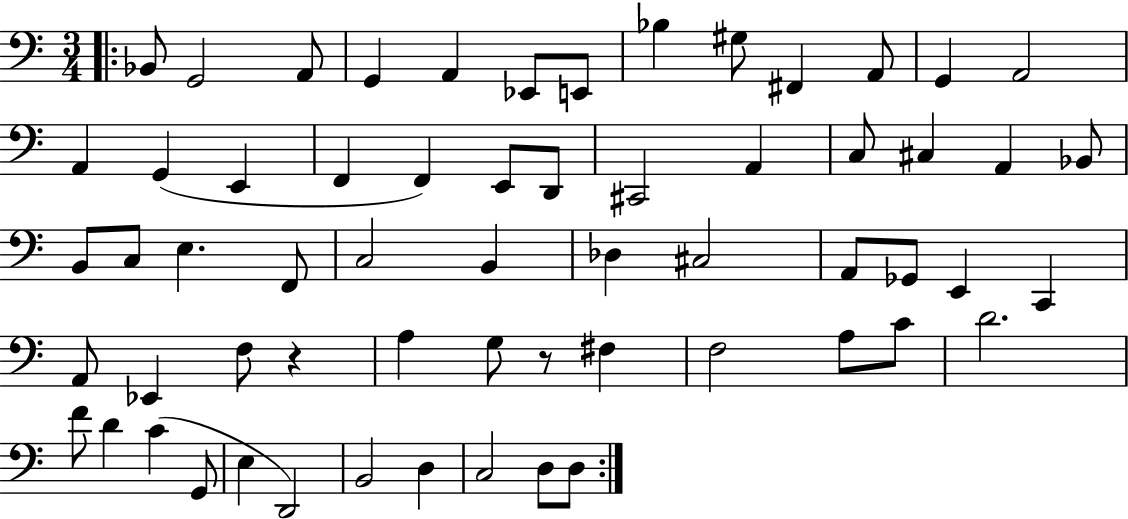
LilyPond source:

{
  \clef bass
  \numericTimeSignature
  \time 3/4
  \key c \major
  \repeat volta 2 { \bar ".|:" bes,8 g,2 a,8 | g,4 a,4 ees,8 e,8 | bes4 gis8 fis,4 a,8 | g,4 a,2 | \break a,4 g,4( e,4 | f,4 f,4) e,8 d,8 | cis,2 a,4 | c8 cis4 a,4 bes,8 | \break b,8 c8 e4. f,8 | c2 b,4 | des4 cis2 | a,8 ges,8 e,4 c,4 | \break a,8 ees,4 f8 r4 | a4 g8 r8 fis4 | f2 a8 c'8 | d'2. | \break f'8 d'4 c'4( g,8 | e4 d,2) | b,2 d4 | c2 d8 d8 | \break }
}